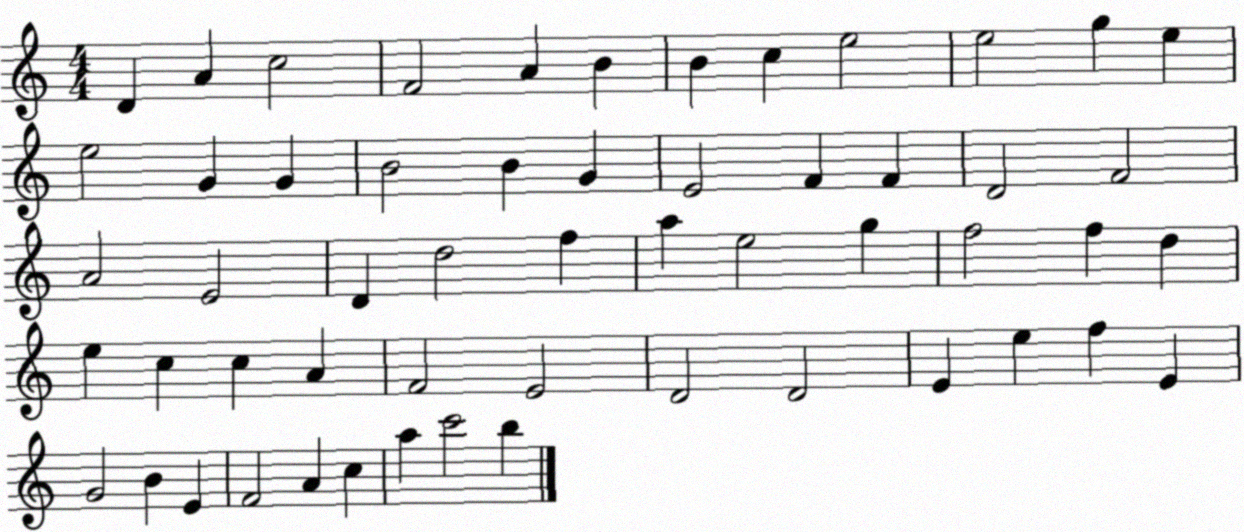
X:1
T:
M:4/4
L:1/8
K:C
D2 A2 c4 | F4 A2 B2 | B2 c2 e4 | e4 g2 e2 |
e4 G2 G2 | B4 B2 G2 | E4 F2 F2 | D4 F4 |
A4 E4 | D2 d4 f2 | a2 e4 g2 | f4 f2 d2 |
e2 c2 c2 A2 | F4 E4 | D4 D4 | E2 e2 f2 E2 |
G4 B2 E2 | F4 A2 c2 | a2 c'4 b2 |]